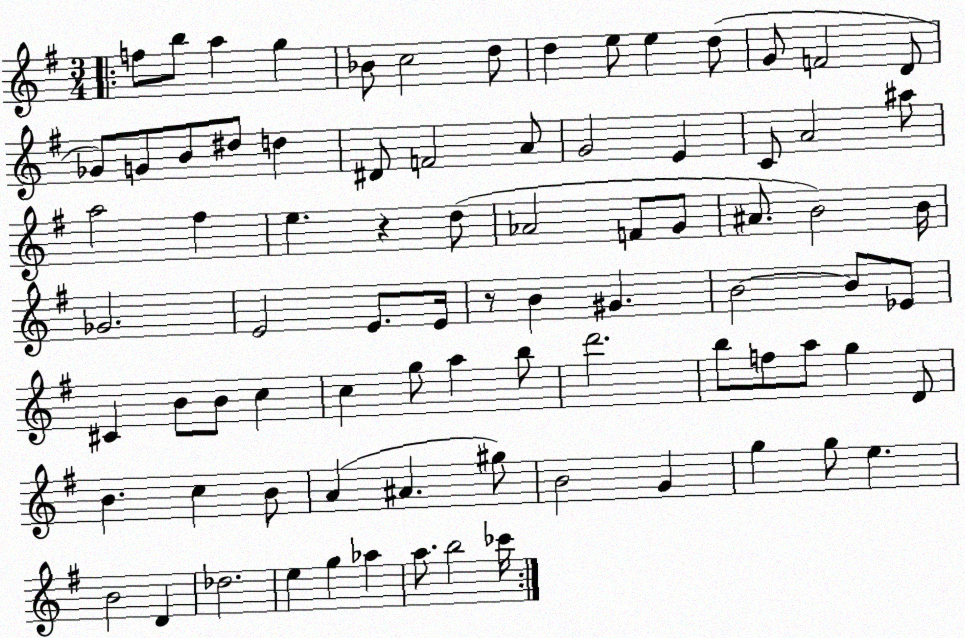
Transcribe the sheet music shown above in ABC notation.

X:1
T:
M:3/4
L:1/8
K:G
|: =f b a2 g2 | _B c4 d | d2 e e2 (d | G =F4 D |
_G) =G B ^d =d2 | ^D =F4 A | G4 E2 | C A4 ^a |
a4 f2 | e3 z2 (d | _A4 =F G | ^A3/2 B4) B/2 |
_G6 | E4 E3/2 E/2 | z B2 ^G3 | B4- B _E |
^C2 B B =c2 | c2 g a2 b | d'6 | b =f a g2 D |
B3 c2 B | (A2 ^A3 ^g) | B4 G2 | g2 g e3 |
B4 D2 | _d6 | e2 g2 _a2 | a3/2 b4 _c'/2 :|